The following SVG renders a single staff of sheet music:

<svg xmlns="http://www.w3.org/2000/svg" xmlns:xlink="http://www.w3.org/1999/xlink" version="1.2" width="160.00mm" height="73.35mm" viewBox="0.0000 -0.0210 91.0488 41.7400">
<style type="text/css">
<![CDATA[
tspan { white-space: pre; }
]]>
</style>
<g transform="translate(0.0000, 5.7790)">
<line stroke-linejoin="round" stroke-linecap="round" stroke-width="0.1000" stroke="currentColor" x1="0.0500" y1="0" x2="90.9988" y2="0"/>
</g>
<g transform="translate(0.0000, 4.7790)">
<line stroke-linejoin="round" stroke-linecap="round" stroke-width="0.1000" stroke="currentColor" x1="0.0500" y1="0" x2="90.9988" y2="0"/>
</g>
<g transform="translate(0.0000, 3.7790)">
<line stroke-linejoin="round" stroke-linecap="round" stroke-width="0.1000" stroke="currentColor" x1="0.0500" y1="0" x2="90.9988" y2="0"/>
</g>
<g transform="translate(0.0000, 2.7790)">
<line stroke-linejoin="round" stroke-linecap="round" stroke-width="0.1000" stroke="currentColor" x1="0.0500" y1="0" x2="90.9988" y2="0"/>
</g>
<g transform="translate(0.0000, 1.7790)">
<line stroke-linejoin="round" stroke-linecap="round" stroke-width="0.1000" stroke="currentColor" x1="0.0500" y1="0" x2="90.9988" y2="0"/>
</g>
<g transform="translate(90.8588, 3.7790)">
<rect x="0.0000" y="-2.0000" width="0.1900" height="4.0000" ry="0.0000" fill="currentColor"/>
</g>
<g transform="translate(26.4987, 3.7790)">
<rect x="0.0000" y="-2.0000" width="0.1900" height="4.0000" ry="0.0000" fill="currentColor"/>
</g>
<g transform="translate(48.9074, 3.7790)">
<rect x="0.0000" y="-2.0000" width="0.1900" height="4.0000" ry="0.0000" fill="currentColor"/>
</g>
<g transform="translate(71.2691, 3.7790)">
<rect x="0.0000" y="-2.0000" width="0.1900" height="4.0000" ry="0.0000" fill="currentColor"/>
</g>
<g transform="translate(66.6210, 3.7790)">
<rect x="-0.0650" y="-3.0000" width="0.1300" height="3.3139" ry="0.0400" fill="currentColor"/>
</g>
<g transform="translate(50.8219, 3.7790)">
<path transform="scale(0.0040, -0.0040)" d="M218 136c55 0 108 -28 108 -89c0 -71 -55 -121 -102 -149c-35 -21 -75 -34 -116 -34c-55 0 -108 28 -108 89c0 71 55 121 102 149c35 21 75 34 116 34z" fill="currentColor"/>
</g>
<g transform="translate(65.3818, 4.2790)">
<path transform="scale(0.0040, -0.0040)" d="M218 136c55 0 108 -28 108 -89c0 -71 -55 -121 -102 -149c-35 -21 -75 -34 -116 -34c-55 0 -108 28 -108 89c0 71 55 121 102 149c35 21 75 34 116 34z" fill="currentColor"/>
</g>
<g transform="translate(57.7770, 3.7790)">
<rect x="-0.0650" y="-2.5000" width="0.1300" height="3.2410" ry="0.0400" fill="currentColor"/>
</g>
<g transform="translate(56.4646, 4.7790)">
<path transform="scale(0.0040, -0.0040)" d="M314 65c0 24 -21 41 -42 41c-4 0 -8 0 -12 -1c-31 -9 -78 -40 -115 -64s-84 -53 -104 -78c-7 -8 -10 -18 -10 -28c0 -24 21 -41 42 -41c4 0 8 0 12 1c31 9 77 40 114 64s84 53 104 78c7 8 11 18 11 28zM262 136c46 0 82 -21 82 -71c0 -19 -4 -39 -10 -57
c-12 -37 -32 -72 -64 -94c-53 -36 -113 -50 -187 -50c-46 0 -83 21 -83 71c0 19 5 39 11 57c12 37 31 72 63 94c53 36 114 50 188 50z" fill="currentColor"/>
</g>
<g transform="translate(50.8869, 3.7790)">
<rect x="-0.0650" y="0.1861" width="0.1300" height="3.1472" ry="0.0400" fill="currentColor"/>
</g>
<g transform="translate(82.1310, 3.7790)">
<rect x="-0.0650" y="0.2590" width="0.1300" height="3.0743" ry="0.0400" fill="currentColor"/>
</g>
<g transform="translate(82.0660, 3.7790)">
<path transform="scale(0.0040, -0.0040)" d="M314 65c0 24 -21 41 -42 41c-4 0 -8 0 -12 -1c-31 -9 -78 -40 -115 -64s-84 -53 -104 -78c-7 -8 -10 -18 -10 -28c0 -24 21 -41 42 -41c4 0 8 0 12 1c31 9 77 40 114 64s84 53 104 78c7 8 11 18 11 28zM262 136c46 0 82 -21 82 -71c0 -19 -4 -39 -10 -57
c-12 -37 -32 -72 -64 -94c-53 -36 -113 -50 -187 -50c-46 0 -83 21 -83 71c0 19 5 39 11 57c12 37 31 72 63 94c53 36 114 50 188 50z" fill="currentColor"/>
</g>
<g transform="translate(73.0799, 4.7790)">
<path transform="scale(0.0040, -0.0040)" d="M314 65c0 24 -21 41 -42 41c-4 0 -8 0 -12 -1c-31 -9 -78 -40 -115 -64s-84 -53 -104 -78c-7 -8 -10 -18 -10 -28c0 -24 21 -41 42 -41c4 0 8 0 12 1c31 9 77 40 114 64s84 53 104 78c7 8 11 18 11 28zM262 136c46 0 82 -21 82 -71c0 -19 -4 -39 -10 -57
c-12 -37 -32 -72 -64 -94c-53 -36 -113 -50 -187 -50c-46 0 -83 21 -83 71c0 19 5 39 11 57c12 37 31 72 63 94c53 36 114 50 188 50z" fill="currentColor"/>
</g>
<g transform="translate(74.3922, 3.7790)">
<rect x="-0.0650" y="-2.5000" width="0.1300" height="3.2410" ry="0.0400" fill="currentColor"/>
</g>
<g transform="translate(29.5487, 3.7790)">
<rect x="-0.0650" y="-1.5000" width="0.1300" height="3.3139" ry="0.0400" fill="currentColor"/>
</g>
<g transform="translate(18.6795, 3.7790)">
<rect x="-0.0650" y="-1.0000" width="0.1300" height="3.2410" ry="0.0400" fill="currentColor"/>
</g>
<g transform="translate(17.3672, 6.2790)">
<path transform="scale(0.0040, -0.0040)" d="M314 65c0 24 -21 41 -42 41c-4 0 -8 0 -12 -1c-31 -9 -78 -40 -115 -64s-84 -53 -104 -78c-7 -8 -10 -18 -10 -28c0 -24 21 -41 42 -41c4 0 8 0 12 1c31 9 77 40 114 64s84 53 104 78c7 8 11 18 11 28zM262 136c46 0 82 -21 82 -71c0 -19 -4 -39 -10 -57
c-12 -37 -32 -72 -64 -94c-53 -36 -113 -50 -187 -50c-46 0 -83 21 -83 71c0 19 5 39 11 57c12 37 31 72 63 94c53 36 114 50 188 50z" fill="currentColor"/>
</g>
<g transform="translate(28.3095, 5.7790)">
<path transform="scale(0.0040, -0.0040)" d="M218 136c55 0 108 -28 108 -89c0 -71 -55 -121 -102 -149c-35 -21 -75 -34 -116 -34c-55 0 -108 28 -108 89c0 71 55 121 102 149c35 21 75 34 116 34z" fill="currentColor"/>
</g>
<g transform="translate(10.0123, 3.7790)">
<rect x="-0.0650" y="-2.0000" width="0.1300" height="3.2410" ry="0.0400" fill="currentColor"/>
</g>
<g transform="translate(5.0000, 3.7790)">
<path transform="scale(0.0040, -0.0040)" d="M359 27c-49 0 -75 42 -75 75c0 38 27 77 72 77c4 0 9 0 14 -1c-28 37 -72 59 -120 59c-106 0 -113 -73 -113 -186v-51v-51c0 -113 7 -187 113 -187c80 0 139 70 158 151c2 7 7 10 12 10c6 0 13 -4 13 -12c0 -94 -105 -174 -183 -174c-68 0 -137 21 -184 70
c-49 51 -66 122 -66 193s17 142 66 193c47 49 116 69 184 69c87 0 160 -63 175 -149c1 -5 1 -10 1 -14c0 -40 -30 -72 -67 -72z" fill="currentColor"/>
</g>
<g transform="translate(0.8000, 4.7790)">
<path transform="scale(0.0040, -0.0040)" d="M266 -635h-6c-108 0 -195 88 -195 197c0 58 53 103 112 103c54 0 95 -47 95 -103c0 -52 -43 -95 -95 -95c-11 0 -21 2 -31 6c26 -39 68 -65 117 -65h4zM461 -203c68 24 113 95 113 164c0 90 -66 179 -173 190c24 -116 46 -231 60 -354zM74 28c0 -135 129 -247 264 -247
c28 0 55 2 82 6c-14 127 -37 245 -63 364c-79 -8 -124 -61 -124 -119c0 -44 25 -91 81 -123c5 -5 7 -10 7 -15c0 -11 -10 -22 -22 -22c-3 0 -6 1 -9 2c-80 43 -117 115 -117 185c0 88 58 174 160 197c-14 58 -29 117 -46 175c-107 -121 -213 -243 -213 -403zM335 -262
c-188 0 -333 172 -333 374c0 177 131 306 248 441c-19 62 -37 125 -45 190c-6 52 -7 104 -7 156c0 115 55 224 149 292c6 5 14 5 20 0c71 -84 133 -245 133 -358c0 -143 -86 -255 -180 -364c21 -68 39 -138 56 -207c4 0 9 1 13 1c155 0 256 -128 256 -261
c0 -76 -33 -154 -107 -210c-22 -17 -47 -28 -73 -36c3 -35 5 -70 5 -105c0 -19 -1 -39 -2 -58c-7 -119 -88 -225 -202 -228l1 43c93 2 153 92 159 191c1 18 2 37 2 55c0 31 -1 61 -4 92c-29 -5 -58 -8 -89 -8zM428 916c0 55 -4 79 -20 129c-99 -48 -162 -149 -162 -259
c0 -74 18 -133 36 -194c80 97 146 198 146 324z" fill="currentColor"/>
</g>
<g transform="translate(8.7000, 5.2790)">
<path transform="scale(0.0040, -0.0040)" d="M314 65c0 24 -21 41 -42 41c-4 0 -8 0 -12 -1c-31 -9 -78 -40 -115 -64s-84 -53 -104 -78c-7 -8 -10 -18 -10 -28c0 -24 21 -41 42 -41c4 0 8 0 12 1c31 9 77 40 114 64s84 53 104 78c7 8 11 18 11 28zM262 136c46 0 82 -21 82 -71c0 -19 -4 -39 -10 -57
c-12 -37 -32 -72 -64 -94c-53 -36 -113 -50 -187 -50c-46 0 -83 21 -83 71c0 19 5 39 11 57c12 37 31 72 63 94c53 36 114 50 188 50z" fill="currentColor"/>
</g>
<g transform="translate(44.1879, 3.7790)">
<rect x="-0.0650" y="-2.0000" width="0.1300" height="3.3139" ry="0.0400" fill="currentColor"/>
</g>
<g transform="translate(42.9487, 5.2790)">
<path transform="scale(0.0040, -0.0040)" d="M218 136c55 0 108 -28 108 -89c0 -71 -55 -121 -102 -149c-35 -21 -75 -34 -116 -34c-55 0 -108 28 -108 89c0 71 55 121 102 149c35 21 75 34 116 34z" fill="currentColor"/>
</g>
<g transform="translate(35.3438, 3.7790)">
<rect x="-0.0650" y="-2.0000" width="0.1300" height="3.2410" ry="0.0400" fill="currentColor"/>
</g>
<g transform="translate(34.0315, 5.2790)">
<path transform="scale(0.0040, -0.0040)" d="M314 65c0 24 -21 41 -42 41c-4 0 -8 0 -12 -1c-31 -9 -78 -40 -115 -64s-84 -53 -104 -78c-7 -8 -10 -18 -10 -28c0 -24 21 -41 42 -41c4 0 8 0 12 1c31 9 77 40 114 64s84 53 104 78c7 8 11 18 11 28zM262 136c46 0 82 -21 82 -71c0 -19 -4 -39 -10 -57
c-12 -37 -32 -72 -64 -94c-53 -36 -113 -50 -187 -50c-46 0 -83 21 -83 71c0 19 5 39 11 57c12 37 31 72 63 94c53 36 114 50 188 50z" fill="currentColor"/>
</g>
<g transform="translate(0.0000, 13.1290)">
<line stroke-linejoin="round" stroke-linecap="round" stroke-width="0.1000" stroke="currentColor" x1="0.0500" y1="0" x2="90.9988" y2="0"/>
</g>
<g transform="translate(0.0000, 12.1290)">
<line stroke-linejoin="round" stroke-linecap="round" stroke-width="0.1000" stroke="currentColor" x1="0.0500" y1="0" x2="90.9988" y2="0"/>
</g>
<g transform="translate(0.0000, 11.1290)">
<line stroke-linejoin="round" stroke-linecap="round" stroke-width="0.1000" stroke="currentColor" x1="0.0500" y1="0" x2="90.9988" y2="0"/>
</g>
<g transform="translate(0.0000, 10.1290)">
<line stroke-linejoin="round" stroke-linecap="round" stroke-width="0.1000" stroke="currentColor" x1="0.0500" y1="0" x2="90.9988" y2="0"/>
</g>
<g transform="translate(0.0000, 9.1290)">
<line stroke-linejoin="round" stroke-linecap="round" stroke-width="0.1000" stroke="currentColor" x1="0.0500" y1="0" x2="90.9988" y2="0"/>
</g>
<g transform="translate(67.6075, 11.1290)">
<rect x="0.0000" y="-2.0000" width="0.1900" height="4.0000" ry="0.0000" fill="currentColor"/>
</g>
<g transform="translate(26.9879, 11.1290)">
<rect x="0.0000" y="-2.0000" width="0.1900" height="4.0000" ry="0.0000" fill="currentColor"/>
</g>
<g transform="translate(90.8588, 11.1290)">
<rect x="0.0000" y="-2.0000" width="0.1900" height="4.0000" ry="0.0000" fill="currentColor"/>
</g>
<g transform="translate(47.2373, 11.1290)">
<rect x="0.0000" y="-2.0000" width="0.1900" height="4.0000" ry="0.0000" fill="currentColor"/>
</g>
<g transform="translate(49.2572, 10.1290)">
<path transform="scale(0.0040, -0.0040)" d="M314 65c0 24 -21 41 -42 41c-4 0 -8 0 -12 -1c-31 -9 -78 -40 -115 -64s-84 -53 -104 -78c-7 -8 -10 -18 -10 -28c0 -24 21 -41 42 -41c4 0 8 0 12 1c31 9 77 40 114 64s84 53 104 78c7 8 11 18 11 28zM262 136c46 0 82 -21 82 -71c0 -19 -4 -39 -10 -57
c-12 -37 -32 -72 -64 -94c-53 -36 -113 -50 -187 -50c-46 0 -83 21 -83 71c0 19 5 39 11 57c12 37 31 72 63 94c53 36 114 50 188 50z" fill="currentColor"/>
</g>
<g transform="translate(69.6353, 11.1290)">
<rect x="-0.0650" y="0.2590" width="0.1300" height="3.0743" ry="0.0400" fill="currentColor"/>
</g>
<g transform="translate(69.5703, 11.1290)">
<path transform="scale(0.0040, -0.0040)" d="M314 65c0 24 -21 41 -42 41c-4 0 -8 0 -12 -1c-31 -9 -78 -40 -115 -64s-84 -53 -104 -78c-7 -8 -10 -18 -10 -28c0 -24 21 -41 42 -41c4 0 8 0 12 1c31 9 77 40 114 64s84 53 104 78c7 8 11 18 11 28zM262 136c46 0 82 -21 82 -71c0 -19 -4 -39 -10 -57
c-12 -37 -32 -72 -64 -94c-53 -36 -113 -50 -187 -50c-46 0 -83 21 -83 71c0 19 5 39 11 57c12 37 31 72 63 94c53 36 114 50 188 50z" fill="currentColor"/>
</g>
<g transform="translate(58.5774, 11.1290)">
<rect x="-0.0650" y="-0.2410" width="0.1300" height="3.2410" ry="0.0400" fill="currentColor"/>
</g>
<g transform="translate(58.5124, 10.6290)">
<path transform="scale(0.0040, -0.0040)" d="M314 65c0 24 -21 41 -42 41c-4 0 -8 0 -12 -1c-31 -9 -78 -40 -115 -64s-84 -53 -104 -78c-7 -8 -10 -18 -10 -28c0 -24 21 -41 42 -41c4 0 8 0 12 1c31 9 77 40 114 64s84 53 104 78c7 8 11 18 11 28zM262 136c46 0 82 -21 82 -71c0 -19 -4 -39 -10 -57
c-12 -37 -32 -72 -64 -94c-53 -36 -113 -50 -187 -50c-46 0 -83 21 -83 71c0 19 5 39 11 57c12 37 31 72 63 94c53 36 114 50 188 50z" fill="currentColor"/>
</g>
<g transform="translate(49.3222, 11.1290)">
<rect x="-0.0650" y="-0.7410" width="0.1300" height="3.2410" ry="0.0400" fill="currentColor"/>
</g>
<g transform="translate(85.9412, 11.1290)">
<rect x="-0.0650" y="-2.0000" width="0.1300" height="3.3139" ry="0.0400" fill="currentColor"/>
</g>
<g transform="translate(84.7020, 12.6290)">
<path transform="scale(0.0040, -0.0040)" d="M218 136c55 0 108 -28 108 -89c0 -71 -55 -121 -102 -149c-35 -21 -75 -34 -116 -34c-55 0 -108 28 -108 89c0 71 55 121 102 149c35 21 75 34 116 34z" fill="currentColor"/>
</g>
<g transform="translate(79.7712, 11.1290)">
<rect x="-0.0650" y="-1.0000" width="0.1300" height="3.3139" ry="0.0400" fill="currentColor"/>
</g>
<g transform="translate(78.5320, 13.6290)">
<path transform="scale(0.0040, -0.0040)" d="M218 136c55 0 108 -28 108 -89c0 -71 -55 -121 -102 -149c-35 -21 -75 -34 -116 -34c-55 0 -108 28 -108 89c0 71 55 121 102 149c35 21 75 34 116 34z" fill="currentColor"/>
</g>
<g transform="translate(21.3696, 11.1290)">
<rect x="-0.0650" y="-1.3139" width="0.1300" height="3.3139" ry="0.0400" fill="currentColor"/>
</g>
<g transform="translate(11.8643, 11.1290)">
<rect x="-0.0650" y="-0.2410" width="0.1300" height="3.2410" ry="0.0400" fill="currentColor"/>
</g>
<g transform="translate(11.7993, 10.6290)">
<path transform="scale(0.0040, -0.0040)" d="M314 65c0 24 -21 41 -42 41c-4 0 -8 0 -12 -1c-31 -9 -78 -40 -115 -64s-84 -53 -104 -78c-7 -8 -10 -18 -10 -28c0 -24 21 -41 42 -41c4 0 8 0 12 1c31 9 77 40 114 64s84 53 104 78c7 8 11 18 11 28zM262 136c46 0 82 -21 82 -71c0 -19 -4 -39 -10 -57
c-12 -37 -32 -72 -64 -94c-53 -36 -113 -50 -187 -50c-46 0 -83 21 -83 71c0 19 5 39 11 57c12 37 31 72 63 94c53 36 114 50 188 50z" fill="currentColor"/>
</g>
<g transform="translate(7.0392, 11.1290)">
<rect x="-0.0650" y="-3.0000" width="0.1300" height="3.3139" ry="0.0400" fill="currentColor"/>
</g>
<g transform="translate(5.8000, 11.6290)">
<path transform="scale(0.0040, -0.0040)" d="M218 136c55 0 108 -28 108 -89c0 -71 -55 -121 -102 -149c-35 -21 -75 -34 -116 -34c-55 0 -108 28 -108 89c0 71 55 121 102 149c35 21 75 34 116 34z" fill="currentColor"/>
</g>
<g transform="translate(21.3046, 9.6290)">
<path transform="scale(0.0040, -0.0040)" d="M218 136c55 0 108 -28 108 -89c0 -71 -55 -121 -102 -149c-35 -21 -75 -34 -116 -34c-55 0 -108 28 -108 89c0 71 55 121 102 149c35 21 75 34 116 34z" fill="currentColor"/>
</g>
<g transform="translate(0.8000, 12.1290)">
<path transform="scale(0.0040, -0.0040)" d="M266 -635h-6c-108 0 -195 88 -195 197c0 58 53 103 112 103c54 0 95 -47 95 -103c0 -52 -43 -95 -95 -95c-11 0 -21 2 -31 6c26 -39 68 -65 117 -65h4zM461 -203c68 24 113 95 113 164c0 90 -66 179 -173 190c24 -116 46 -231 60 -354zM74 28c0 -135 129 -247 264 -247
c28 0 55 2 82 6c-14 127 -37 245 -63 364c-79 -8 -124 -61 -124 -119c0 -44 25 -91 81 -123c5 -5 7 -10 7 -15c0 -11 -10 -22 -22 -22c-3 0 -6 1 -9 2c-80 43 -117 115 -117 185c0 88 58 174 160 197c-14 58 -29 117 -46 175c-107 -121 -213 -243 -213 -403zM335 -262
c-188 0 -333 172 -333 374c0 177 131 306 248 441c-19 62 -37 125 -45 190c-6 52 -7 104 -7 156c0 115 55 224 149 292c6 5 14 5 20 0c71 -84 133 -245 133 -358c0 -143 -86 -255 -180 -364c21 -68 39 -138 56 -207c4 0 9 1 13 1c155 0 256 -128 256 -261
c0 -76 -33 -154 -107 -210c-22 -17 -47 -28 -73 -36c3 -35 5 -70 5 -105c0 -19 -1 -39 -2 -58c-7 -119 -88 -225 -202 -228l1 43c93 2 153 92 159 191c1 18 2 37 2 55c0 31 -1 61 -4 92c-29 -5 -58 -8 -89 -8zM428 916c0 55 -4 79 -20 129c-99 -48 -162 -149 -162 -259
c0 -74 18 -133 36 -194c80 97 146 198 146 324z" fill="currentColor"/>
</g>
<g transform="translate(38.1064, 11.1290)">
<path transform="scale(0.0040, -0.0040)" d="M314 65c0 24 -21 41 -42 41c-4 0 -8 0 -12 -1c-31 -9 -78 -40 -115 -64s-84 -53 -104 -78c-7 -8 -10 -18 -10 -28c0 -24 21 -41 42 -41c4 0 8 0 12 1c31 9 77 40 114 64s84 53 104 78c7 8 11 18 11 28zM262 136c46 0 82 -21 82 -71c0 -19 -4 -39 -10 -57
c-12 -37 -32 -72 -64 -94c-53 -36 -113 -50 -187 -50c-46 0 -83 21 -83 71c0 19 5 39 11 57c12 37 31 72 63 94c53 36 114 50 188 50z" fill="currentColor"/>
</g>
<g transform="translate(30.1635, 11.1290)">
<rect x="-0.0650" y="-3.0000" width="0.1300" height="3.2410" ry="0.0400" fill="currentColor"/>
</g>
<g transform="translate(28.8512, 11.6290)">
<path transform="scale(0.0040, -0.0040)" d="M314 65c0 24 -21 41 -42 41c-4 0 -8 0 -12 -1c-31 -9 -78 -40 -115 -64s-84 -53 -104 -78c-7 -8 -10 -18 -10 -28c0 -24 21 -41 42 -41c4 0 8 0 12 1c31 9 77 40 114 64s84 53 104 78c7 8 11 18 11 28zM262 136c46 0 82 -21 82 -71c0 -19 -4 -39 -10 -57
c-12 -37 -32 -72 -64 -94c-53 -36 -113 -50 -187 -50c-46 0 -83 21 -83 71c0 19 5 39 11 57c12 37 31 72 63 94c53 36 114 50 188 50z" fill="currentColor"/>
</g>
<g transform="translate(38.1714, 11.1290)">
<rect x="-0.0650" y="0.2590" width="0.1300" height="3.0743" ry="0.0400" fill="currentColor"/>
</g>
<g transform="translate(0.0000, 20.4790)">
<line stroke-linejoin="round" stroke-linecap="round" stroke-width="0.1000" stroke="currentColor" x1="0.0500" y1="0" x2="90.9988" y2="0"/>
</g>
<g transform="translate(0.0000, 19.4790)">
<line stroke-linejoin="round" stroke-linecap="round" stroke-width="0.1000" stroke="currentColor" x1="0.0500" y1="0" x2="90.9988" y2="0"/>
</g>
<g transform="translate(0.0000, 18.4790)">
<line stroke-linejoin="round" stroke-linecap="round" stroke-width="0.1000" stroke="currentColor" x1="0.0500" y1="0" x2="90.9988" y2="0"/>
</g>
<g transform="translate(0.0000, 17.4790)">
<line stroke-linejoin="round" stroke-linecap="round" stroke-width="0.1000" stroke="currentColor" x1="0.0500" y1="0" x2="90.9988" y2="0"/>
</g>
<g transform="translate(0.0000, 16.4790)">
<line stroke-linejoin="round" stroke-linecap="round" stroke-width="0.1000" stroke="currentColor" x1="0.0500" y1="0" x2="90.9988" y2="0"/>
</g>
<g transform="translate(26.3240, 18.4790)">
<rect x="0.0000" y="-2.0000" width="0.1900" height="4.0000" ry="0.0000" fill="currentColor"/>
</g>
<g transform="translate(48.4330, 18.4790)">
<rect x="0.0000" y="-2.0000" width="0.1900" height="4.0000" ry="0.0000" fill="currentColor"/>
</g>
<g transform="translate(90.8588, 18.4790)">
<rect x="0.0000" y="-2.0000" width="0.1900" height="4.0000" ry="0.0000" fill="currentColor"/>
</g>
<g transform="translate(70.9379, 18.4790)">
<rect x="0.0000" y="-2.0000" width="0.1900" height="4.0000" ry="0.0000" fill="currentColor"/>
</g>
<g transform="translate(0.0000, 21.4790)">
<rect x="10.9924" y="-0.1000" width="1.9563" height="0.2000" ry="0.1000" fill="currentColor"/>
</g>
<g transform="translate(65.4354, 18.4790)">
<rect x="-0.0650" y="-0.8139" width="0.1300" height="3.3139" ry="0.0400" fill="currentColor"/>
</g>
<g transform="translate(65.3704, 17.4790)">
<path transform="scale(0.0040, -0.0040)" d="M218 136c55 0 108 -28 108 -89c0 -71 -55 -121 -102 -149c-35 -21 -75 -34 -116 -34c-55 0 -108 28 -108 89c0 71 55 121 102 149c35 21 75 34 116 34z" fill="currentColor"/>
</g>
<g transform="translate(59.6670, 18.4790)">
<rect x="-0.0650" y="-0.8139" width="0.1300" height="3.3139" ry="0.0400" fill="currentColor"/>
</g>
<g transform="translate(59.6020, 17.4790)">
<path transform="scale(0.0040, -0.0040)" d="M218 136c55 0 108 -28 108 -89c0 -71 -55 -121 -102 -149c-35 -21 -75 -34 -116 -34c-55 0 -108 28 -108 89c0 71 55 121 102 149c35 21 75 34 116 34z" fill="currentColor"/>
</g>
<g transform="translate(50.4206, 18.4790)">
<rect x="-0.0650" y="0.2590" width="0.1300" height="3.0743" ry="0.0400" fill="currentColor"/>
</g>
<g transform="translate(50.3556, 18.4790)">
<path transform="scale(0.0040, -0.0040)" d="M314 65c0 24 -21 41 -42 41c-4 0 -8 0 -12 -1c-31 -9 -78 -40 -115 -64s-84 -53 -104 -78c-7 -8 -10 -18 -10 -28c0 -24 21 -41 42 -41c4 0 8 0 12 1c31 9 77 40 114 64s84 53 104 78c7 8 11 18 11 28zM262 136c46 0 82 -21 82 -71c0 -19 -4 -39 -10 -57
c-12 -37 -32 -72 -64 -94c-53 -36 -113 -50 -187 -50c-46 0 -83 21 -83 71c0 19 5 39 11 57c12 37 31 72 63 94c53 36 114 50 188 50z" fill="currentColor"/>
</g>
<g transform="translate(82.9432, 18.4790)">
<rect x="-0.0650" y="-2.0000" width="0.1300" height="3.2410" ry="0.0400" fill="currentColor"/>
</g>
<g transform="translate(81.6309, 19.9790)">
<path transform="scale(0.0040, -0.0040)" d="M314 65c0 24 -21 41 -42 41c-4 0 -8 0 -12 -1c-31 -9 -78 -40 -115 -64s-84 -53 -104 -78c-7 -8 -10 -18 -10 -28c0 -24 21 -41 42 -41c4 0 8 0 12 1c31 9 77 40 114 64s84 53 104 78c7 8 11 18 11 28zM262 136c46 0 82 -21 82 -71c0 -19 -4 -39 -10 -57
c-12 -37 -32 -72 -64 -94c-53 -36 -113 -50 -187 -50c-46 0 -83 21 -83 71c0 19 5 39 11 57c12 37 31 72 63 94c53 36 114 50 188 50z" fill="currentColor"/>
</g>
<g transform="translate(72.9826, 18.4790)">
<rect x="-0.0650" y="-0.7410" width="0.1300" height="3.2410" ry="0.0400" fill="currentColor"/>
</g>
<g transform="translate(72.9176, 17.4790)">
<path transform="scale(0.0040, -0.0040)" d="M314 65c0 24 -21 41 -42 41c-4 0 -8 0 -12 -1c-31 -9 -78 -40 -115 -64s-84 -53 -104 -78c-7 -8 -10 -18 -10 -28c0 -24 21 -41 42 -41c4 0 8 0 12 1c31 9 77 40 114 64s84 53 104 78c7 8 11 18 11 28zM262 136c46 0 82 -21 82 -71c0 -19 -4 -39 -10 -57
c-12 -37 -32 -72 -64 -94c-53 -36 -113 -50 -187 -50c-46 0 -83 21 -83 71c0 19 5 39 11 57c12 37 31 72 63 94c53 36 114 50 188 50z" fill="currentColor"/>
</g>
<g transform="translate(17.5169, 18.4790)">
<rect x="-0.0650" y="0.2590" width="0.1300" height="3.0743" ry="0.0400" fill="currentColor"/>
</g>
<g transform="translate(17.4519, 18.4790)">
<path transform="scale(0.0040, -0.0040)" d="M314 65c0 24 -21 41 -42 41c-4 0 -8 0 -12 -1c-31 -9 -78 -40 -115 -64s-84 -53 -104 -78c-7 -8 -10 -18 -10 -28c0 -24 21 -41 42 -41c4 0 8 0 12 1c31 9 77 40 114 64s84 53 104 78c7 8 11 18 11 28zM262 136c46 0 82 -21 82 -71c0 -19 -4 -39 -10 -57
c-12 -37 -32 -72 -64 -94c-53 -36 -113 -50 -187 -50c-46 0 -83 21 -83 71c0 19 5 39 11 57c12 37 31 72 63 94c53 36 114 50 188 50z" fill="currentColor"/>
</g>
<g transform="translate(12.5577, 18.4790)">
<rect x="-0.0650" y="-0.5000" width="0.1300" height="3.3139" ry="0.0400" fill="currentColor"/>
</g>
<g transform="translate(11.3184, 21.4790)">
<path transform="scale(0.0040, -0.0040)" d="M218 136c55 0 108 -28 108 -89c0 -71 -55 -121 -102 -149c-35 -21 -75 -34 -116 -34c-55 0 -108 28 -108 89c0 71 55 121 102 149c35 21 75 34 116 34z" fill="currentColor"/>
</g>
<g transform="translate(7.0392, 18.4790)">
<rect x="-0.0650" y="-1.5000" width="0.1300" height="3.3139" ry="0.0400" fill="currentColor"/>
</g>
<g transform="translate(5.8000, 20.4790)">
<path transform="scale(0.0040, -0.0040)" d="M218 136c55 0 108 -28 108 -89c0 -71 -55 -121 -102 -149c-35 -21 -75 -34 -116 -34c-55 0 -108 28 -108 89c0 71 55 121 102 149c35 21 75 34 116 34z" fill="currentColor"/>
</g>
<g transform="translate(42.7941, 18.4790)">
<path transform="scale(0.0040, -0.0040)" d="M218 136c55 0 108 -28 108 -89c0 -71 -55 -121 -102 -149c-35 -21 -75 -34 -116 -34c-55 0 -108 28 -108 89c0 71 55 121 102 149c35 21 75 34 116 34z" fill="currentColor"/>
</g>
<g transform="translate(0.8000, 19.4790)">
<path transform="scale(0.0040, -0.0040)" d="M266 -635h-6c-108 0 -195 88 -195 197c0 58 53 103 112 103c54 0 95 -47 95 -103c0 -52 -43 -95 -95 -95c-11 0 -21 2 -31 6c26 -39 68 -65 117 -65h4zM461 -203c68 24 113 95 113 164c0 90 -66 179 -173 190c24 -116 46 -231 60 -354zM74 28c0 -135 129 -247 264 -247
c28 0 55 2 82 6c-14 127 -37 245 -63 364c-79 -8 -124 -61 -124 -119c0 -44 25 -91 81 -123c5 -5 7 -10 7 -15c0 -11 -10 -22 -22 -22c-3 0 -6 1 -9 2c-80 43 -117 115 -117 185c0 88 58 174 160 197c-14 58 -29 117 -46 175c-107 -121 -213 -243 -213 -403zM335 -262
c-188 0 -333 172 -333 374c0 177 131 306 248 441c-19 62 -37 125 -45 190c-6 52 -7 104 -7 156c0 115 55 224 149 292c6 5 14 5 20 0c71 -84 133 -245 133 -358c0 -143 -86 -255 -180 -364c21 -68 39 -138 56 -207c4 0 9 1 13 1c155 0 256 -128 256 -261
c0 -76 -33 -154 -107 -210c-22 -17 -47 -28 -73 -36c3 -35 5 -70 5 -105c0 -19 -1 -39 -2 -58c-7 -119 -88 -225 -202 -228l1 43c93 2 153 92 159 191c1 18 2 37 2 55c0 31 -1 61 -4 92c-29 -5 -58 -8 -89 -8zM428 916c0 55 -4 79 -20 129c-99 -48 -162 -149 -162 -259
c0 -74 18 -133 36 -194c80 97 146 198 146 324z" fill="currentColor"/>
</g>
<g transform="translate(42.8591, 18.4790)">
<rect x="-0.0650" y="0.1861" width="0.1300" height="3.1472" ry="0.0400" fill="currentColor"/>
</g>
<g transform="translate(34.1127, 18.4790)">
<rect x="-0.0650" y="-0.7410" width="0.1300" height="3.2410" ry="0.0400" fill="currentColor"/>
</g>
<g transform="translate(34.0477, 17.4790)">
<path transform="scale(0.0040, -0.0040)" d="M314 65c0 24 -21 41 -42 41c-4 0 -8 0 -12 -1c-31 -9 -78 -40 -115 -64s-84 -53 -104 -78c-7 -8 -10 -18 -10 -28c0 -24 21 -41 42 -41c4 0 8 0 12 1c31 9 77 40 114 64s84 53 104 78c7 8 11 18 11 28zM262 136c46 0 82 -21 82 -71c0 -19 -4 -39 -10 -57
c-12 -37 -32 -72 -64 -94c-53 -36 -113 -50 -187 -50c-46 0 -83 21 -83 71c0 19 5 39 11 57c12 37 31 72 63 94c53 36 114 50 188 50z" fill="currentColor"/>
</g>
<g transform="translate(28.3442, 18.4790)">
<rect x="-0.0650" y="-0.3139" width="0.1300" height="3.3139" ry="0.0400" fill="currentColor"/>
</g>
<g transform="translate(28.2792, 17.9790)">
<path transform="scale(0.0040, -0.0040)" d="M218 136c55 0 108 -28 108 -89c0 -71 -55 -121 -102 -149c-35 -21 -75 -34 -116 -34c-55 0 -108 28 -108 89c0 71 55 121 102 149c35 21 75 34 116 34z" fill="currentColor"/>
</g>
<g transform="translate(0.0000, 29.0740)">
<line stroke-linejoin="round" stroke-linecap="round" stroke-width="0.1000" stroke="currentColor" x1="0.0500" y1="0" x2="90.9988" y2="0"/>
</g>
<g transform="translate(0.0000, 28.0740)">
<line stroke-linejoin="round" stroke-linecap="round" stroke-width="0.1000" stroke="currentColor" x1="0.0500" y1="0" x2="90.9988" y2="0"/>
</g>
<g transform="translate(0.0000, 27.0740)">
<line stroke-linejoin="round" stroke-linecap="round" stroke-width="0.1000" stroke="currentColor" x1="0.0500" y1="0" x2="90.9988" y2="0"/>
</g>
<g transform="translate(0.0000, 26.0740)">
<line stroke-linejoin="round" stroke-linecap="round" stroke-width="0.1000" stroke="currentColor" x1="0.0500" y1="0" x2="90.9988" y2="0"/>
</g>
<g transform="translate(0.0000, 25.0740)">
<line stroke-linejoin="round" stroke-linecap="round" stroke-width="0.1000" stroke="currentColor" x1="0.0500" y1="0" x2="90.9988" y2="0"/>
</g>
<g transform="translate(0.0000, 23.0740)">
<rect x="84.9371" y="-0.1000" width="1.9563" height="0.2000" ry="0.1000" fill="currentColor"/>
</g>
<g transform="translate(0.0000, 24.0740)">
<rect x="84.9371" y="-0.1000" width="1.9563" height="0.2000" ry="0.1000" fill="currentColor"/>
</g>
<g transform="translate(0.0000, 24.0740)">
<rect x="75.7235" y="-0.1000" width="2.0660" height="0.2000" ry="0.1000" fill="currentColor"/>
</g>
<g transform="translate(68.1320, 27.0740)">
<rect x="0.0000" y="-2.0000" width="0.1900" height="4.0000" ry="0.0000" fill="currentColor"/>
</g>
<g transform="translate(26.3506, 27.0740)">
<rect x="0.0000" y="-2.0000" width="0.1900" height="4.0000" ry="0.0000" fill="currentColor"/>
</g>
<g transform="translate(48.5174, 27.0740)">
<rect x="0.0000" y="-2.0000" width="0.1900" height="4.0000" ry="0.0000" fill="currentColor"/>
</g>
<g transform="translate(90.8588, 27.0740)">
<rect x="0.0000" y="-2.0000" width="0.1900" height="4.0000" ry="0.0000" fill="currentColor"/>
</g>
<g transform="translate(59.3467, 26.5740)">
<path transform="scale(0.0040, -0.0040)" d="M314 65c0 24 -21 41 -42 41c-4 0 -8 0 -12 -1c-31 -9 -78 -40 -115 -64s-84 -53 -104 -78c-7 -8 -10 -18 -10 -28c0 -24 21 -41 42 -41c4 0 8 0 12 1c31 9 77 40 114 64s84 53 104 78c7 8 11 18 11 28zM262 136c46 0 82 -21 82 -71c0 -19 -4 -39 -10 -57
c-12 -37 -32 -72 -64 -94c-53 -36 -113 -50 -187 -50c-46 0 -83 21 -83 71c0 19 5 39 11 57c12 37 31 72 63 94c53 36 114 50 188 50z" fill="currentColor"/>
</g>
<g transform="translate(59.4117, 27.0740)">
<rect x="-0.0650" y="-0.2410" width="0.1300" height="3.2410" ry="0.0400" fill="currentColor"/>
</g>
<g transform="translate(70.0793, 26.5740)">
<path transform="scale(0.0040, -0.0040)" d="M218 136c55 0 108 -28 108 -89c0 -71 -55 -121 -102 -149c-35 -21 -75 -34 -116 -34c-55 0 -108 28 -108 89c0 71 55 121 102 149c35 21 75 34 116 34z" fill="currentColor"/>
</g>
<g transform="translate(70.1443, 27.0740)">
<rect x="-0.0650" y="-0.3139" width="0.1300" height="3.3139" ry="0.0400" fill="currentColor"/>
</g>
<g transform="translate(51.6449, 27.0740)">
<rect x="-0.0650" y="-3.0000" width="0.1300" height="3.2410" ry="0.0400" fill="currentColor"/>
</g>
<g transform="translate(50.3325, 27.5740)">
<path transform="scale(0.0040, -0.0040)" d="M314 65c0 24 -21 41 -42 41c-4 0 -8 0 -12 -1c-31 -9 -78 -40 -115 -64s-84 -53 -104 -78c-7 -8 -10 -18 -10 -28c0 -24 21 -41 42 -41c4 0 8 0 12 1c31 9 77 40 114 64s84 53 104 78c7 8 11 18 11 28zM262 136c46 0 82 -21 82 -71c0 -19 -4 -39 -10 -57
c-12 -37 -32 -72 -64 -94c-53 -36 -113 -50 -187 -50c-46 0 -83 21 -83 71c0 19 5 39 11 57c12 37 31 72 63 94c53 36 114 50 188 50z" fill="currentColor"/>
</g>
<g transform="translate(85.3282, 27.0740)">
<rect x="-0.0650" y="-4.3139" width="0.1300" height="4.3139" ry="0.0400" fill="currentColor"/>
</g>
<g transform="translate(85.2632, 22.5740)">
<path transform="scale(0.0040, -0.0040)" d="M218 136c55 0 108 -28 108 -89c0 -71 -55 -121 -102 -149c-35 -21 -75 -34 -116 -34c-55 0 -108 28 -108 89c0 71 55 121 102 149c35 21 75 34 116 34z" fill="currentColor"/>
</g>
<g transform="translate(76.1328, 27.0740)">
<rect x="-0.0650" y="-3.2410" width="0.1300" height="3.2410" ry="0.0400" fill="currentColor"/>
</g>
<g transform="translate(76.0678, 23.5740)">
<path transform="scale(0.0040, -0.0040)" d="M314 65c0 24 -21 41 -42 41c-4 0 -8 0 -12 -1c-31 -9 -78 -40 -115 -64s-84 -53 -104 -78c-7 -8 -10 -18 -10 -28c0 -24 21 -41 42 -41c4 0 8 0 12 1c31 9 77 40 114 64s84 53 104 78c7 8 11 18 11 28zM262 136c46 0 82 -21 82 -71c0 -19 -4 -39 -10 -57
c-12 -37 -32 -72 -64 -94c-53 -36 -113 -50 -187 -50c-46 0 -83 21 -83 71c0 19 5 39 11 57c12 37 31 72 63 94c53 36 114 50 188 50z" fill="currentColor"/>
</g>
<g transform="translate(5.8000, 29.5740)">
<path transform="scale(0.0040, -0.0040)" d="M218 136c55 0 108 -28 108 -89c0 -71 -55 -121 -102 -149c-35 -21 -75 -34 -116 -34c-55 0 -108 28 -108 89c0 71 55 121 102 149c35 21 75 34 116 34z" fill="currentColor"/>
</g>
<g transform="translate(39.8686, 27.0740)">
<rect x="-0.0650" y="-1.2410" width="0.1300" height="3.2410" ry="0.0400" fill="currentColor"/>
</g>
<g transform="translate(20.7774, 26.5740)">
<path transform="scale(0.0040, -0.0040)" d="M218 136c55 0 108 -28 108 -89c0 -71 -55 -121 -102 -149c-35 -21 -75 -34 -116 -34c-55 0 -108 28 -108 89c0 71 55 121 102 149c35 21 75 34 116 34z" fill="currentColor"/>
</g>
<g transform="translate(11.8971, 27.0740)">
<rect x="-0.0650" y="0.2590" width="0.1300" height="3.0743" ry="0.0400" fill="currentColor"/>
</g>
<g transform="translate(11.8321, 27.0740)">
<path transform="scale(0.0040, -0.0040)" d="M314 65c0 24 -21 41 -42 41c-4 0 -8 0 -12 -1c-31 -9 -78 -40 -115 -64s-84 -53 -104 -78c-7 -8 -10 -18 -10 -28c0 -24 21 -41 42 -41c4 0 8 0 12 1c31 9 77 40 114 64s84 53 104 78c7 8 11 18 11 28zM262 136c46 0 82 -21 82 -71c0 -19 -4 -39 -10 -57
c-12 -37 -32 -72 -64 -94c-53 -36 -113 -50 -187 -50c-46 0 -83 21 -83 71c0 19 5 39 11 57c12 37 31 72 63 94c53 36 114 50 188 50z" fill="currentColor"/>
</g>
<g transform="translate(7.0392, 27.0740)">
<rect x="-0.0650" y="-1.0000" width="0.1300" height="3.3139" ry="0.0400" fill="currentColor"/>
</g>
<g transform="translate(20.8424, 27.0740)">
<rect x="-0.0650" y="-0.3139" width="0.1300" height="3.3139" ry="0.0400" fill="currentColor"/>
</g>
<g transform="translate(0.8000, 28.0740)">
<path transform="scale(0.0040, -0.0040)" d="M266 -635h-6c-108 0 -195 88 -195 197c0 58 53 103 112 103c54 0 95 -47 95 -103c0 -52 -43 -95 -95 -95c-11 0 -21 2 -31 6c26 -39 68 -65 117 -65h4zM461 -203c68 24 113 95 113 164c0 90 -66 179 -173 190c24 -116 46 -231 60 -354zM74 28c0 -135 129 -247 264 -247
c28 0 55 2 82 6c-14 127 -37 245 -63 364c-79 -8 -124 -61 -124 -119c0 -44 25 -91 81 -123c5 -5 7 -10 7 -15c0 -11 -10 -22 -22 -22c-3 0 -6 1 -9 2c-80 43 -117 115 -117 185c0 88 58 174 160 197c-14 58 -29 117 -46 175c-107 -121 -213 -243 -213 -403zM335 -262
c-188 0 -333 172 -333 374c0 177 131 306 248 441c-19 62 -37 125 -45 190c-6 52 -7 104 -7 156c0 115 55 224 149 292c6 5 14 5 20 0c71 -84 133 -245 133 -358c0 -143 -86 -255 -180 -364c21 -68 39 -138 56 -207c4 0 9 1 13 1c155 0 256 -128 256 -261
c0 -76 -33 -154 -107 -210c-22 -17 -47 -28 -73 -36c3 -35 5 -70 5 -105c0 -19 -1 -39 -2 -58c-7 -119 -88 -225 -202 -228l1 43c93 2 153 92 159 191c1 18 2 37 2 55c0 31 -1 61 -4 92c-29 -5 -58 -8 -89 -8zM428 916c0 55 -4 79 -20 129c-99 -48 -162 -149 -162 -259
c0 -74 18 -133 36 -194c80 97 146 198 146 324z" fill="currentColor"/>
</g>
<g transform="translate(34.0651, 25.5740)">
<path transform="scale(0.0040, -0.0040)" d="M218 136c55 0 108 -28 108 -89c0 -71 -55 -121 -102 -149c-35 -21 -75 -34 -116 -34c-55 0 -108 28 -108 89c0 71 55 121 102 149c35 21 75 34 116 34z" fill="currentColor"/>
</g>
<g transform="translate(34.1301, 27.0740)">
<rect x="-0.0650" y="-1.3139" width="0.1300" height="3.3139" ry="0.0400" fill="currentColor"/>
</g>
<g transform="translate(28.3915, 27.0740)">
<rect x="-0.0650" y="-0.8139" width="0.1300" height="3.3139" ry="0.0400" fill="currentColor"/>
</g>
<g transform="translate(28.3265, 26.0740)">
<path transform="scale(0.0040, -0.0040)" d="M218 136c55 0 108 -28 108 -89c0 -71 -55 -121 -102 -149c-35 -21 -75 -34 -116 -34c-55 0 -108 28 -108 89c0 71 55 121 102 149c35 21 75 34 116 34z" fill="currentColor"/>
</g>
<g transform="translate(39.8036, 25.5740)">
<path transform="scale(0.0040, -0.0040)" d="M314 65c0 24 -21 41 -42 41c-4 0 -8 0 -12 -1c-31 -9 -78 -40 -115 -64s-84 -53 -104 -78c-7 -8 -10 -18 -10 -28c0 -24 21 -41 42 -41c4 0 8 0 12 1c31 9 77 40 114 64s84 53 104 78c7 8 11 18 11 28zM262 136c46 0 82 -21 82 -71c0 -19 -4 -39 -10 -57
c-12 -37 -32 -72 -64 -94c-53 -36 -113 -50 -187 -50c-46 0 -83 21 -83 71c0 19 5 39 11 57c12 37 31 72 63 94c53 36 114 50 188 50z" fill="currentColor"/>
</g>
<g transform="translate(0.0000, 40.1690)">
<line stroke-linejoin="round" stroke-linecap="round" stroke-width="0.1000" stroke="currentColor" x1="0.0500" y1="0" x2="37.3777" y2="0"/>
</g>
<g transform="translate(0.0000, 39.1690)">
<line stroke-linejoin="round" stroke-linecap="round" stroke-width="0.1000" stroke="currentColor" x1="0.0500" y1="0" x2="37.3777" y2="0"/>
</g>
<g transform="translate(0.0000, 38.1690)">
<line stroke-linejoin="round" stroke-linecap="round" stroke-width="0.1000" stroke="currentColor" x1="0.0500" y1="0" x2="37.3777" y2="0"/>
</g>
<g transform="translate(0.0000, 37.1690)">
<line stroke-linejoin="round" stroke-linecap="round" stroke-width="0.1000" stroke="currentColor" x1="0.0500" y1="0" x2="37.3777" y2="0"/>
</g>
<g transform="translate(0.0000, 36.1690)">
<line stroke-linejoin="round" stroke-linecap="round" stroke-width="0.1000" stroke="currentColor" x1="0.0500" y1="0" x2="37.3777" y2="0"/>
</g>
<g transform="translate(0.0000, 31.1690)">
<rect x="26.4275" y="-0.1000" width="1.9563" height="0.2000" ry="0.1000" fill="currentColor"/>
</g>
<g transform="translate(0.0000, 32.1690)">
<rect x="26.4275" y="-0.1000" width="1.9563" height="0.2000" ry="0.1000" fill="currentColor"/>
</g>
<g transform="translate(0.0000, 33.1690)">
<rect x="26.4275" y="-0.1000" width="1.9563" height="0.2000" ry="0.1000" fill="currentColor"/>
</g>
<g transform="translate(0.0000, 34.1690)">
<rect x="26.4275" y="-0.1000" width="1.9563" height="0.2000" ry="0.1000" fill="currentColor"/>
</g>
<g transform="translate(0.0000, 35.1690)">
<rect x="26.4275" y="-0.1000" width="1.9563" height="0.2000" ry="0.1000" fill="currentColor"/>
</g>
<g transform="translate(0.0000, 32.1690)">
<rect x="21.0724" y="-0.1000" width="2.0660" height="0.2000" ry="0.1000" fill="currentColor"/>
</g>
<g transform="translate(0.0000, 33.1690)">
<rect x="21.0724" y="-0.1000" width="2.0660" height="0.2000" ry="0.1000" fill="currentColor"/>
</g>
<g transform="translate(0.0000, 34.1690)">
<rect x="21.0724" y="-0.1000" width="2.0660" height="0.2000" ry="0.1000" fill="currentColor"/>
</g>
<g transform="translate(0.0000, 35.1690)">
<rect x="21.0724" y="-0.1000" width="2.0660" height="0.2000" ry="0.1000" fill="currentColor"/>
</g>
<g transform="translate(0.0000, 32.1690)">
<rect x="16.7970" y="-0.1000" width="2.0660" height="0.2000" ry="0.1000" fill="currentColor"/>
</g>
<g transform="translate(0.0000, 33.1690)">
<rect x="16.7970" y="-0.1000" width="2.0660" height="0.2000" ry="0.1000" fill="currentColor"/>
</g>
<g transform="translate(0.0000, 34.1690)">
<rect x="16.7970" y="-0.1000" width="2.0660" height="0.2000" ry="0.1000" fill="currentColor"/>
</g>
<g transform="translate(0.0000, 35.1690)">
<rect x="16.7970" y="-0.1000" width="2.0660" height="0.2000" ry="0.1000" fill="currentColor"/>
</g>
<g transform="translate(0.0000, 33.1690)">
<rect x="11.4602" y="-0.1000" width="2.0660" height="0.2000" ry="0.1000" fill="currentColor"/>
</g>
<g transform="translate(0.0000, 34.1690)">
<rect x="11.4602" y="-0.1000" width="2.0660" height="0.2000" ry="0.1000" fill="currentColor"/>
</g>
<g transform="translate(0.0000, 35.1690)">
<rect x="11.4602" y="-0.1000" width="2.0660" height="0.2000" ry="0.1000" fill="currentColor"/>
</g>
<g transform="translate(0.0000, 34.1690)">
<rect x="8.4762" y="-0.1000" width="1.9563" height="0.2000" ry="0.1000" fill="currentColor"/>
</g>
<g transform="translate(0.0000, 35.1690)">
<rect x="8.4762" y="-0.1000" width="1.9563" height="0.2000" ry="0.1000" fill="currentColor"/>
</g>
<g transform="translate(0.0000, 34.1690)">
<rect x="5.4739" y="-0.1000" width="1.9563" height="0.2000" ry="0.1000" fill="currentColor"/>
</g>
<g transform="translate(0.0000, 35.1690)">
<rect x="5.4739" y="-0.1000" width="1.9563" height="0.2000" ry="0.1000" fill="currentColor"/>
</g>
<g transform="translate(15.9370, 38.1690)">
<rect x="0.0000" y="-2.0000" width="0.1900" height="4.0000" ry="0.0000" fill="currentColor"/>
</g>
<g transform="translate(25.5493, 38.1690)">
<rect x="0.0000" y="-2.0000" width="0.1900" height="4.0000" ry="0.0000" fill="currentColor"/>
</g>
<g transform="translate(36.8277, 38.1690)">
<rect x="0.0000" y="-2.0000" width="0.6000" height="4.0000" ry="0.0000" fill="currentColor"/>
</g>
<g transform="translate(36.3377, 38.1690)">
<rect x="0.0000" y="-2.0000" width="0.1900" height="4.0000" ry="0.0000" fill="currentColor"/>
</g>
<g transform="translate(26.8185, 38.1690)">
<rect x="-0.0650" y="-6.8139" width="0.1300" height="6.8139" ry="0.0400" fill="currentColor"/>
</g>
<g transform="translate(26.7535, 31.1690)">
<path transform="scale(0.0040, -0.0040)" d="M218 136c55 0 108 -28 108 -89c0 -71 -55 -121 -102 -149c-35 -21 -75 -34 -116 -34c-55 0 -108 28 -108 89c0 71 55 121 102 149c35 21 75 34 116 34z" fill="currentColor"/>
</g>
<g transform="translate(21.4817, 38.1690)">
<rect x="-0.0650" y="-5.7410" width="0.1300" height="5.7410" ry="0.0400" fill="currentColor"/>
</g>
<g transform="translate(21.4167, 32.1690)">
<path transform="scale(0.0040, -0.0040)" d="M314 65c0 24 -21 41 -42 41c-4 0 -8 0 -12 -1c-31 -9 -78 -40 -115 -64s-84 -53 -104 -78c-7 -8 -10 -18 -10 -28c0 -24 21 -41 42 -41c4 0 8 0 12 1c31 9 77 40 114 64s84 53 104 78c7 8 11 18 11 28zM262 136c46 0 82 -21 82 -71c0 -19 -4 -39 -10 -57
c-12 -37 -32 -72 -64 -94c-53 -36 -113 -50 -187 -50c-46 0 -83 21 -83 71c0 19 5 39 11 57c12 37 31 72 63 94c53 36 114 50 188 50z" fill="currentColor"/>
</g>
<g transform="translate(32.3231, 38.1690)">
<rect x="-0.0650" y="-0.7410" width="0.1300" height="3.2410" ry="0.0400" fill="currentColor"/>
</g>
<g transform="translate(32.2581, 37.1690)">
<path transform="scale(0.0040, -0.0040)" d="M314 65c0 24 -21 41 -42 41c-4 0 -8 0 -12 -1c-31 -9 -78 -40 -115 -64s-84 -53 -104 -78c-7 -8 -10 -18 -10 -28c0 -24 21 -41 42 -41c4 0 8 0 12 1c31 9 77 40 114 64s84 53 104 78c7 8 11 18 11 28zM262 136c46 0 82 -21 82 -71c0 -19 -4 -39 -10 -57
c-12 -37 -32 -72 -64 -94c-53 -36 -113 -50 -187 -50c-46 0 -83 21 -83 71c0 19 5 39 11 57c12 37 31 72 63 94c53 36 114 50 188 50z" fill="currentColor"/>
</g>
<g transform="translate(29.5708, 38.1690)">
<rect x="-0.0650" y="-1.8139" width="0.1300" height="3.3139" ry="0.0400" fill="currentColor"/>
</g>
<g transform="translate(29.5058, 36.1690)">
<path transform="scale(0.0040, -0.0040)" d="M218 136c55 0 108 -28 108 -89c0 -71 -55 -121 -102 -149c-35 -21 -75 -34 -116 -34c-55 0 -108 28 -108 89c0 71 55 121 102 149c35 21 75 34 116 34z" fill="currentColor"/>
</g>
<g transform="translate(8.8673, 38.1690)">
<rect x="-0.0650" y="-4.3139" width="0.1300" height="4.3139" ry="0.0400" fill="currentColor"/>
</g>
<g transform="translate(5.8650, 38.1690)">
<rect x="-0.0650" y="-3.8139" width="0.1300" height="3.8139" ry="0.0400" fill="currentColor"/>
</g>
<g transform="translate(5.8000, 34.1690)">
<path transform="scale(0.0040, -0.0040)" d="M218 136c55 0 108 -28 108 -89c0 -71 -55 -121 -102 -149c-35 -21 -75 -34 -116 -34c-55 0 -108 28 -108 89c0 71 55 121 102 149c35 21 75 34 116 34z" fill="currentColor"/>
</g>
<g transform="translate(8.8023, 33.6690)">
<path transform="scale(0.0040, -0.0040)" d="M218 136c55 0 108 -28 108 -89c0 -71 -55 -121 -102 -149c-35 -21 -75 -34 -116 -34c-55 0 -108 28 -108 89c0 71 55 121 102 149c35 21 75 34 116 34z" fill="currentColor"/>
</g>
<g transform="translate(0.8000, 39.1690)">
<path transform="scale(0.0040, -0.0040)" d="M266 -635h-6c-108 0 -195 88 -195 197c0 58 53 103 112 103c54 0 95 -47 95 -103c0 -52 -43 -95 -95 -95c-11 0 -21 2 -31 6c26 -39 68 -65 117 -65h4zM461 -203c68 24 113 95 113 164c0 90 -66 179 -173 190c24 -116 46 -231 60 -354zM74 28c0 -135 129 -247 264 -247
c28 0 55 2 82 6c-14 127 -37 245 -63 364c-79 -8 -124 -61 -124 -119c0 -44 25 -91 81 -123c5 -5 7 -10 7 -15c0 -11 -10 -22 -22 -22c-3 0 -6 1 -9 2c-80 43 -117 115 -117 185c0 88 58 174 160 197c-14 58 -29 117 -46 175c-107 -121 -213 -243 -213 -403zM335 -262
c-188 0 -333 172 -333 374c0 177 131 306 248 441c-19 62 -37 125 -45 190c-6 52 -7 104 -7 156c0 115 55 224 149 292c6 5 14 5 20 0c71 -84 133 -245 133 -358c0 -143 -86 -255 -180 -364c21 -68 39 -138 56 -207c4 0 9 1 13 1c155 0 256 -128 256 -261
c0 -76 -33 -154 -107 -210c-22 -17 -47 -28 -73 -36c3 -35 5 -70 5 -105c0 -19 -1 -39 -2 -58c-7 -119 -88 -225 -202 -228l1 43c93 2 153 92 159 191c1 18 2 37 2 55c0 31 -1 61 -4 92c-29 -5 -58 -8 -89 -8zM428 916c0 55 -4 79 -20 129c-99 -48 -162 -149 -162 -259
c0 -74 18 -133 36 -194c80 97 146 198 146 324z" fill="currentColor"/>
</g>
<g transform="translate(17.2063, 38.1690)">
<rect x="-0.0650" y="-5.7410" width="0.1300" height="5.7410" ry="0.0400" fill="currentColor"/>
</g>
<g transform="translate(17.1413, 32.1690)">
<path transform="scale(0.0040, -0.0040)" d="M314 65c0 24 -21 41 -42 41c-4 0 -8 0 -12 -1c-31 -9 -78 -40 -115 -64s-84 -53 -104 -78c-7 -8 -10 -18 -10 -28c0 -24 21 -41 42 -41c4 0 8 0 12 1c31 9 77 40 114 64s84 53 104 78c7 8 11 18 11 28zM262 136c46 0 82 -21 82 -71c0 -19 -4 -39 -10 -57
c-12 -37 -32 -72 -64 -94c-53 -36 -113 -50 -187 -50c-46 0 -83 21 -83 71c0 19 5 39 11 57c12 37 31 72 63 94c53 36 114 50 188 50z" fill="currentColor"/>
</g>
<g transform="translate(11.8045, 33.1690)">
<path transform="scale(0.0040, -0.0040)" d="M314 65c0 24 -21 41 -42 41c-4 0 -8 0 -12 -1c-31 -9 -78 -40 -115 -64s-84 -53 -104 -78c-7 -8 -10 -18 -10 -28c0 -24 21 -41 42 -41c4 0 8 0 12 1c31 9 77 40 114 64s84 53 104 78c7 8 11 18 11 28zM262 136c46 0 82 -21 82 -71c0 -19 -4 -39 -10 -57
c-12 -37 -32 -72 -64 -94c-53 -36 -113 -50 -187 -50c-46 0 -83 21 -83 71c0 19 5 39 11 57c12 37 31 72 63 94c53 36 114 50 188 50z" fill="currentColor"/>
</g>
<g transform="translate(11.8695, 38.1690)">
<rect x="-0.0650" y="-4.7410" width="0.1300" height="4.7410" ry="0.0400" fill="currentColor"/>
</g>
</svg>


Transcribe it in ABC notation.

X:1
T:
M:C
L:1/8
K:C
F4 D4 | E2 F4 F2 | B2 G4 A2 | G4 B4 |
A2 c4 e2 | A4 B4 | d4 c4 | B4 D2 F2 |
E2 C2 B4 | c2 d4 B2 | B4 d2 d2 | d4 F4 |
D2 B4 c2 | d2 e2 e4 | A4 c4 | c2 b4 d'2 |
c'2 d'2 e'4 | g'4 g'4 | b'2 f2 d4 |]